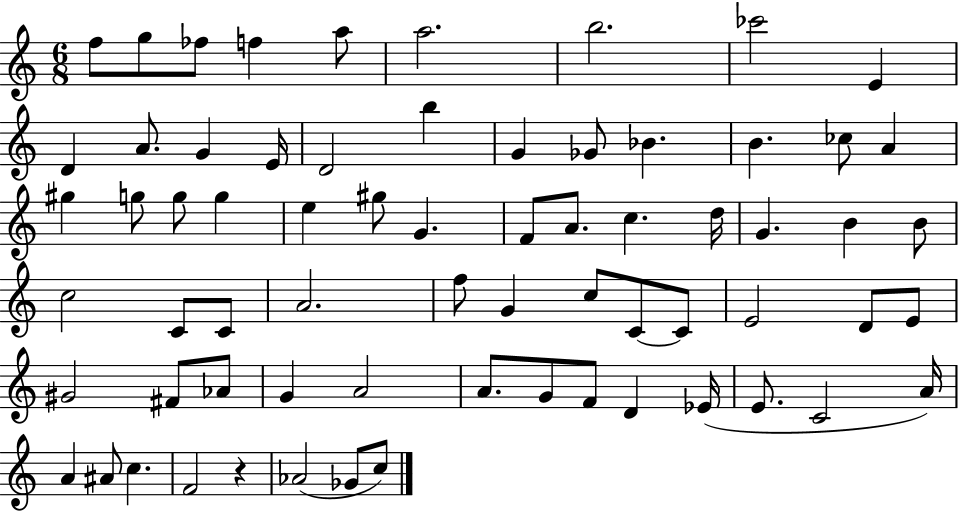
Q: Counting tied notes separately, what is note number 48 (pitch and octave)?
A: G#4